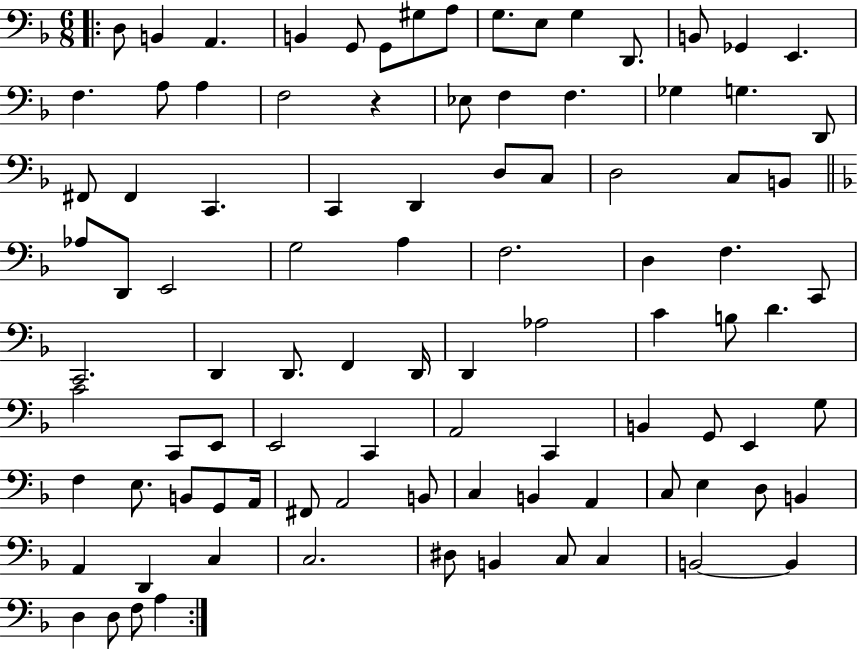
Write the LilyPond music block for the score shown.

{
  \clef bass
  \numericTimeSignature
  \time 6/8
  \key f \major
  \repeat volta 2 { \bar ".|:" d8 b,4 a,4. | b,4 g,8 g,8 gis8 a8 | g8. e8 g4 d,8. | b,8 ges,4 e,4. | \break f4. a8 a4 | f2 r4 | ees8 f4 f4. | ges4 g4. d,8 | \break fis,8 fis,4 c,4. | c,4 d,4 d8 c8 | d2 c8 b,8 | \bar "||" \break \key f \major aes8 d,8 e,2 | g2 a4 | f2. | d4 f4. c,8 | \break c,2. | d,4 d,8. f,4 d,16 | d,4 aes2 | c'4 b8 d'4. | \break c'2 c,8 e,8 | e,2 c,4 | a,2 c,4 | b,4 g,8 e,4 g8 | \break f4 e8. b,8 g,8 a,16 | fis,8 a,2 b,8 | c4 b,4 a,4 | c8 e4 d8 b,4 | \break a,4 d,4 c4 | c2. | dis8 b,4 c8 c4 | b,2~ b,4 | \break d4 d8 f8 a4 | }
}